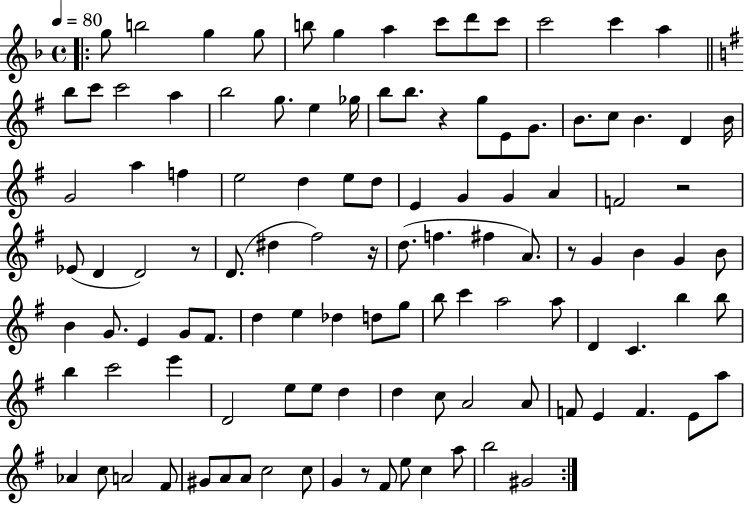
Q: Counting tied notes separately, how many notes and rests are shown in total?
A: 113